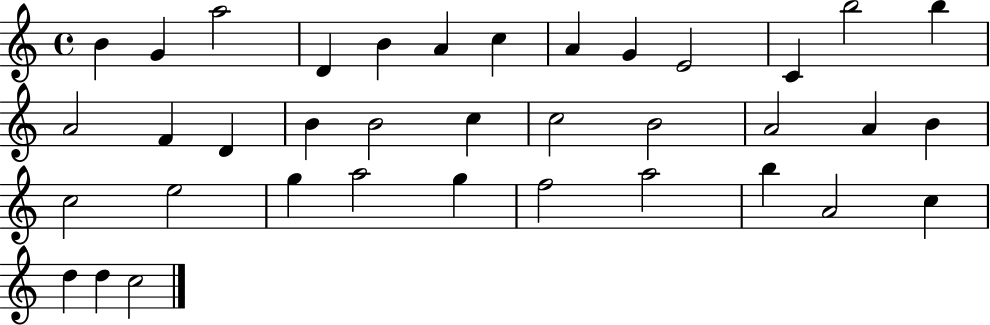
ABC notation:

X:1
T:
M:C
L:1/8
K:C
B2 G2 a4 | D2 B2 A2 c2 | A2 G2 E4 | C2 b4 b2 |
A4 F2 D2 | B2 B4 c2 | c4 B4 | A4 A2 B2 |
c4 e4 | g2 a4 g2 | f4 a4 | b2 A4 c2 |
d2 d2 c4 |]